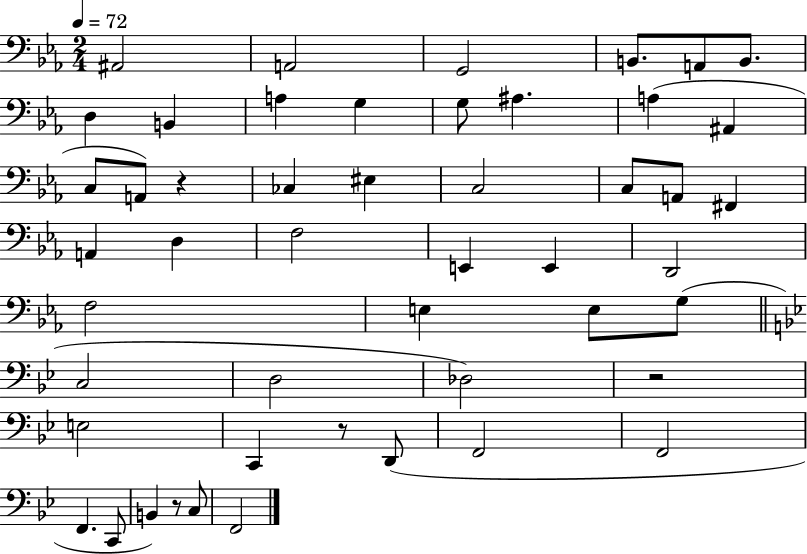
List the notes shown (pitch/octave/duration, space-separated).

A#2/h A2/h G2/h B2/e. A2/e B2/e. D3/q B2/q A3/q G3/q G3/e A#3/q. A3/q A#2/q C3/e A2/e R/q Cb3/q E#3/q C3/h C3/e A2/e F#2/q A2/q D3/q F3/h E2/q E2/q D2/h F3/h E3/q E3/e G3/e C3/h D3/h Db3/h R/h E3/h C2/q R/e D2/e F2/h F2/h F2/q. C2/e B2/q R/e C3/e F2/h